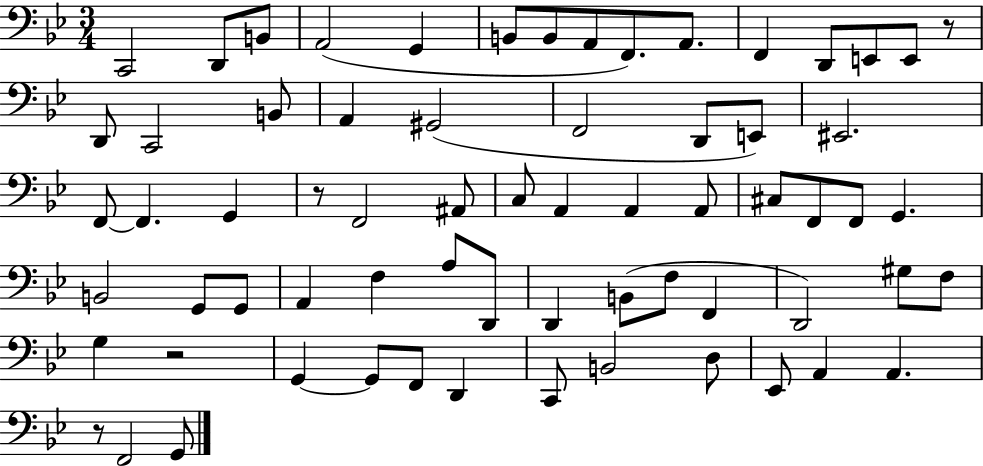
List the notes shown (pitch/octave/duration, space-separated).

C2/h D2/e B2/e A2/h G2/q B2/e B2/e A2/e F2/e. A2/e. F2/q D2/e E2/e E2/e R/e D2/e C2/h B2/e A2/q G#2/h F2/h D2/e E2/e E#2/h. F2/e F2/q. G2/q R/e F2/h A#2/e C3/e A2/q A2/q A2/e C#3/e F2/e F2/e G2/q. B2/h G2/e G2/e A2/q F3/q A3/e D2/e D2/q B2/e F3/e F2/q D2/h G#3/e F3/e G3/q R/h G2/q G2/e F2/e D2/q C2/e B2/h D3/e Eb2/e A2/q A2/q. R/e F2/h G2/e